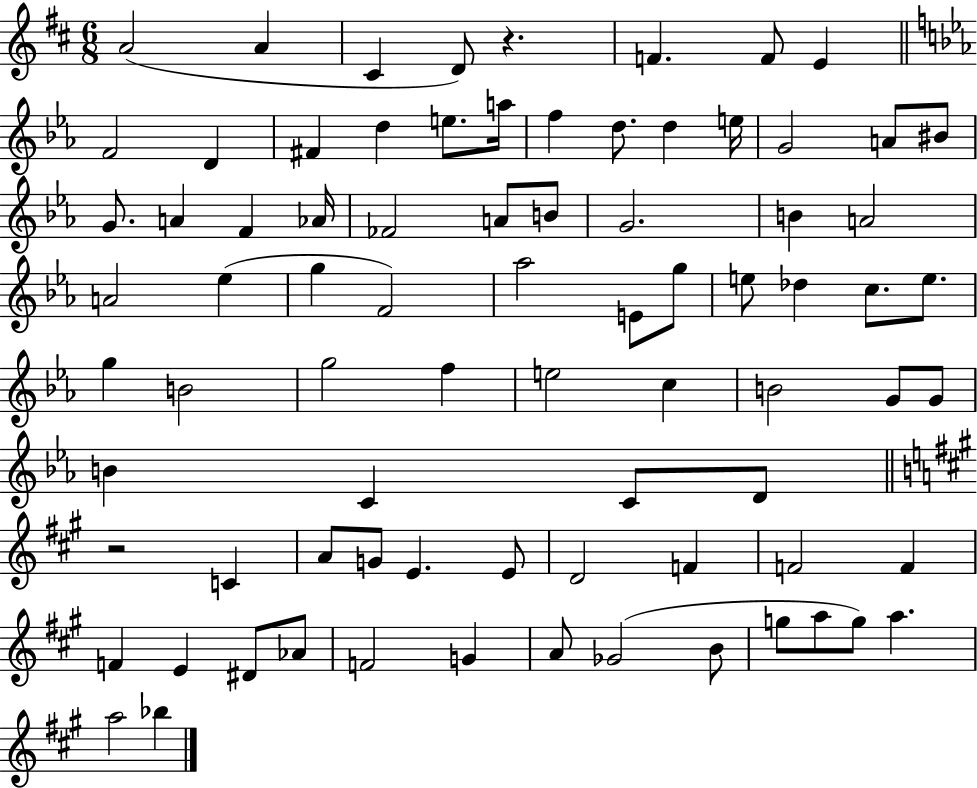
A4/h A4/q C#4/q D4/e R/q. F4/q. F4/e E4/q F4/h D4/q F#4/q D5/q E5/e. A5/s F5/q D5/e. D5/q E5/s G4/h A4/e B#4/e G4/e. A4/q F4/q Ab4/s Fb4/h A4/e B4/e G4/h. B4/q A4/h A4/h Eb5/q G5/q F4/h Ab5/h E4/e G5/e E5/e Db5/q C5/e. E5/e. G5/q B4/h G5/h F5/q E5/h C5/q B4/h G4/e G4/e B4/q C4/q C4/e D4/e R/h C4/q A4/e G4/e E4/q. E4/e D4/h F4/q F4/h F4/q F4/q E4/q D#4/e Ab4/e F4/h G4/q A4/e Gb4/h B4/e G5/e A5/e G5/e A5/q. A5/h Bb5/q